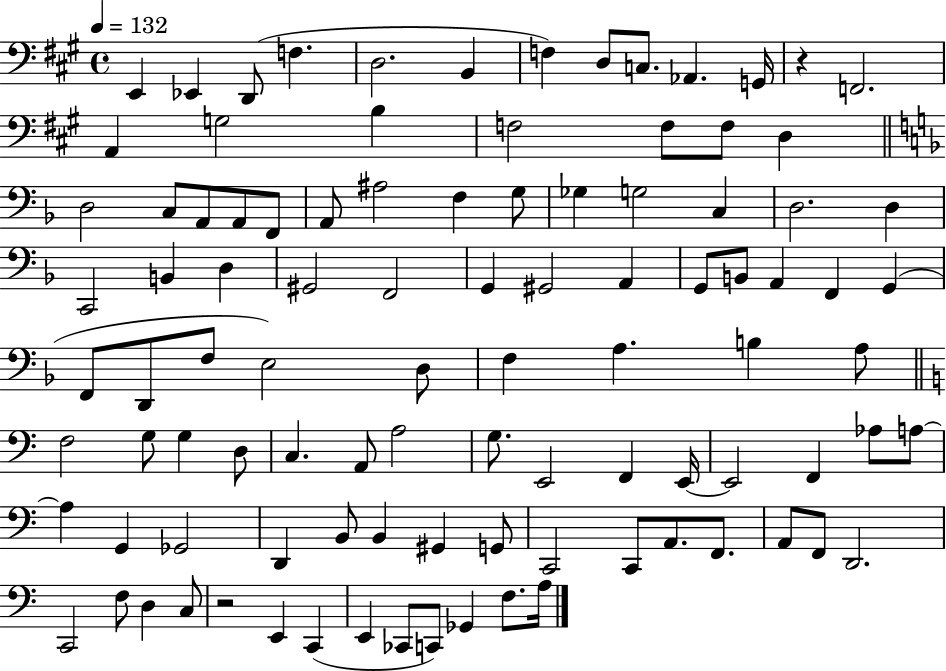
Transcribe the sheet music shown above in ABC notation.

X:1
T:
M:C
L:1/8
Q:1/4=132
K:A clef=bass
E,,2 _E,,2 (D,, =F,3 | D,6 B,,2 | =F,2) D, =C,3/2 _A,,3 =G,,/2 | z2 =F,,6 |
A,,2 =G,4 B,2 | =F,4 =F, =F, D,2 ||
K:Dm clef=bass
D,4 C, A,, A,, F,, | A,, ^A,4 F,2 G, | _G,2 =G,4 C,2 | D,6 D,2 |
C,,4 =B,,2 D,2 | ^G,,4 F,,4 | G,,2 ^G,,4 A,,2 | G,, =B,, A,,2 F,,2 (G,,2 |
F,, D,, F, E,4) D, | F,2 A,3 =B,2 A, ||
K:Am clef=bass
F,4 G, G,2 D, | C,3 A,, A,4 | G,3/2 E,,4 F,,2 E,,/2- | E,,4 F,,2 _A, =A,- |
A,2 G,,2 _G,,4 | D,,2 B,, B,,2 ^G,,2 =G,, | C,,4 C,, A,,3/2 F,,3/2 | A,, F,, D,,6 |
C,,4 F, D,2 C, | z4 E,,2 (C,,2 | E,,2 _C,, =C,,) _G,,2 F,3/2 A,/2 |]